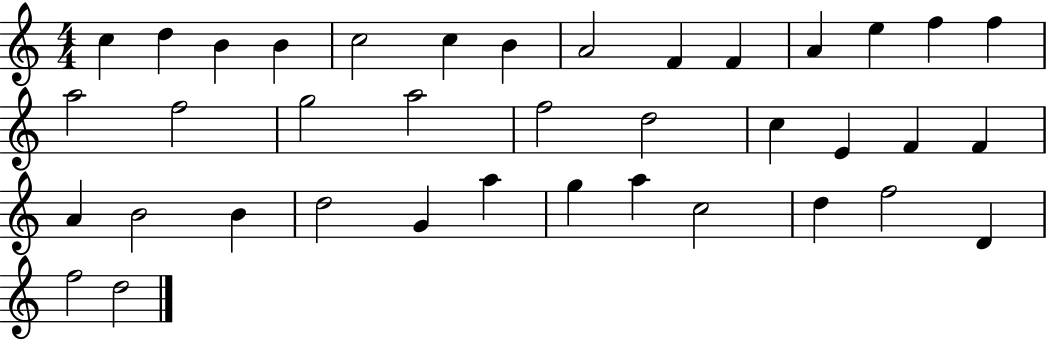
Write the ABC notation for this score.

X:1
T:
M:4/4
L:1/8
K:C
c2 d2 B2 B2 | c4 c2 B2 | A4 F2 F2 | A2 e2 f2 f2 |
a4 f4 | g4 a4 | f4 d4 | c2 E2 F2 F2 |
A2 B4 B2 | d4 G2 a2 | g2 a2 c4 | d2 f4 D2 |
f4 d4 |]